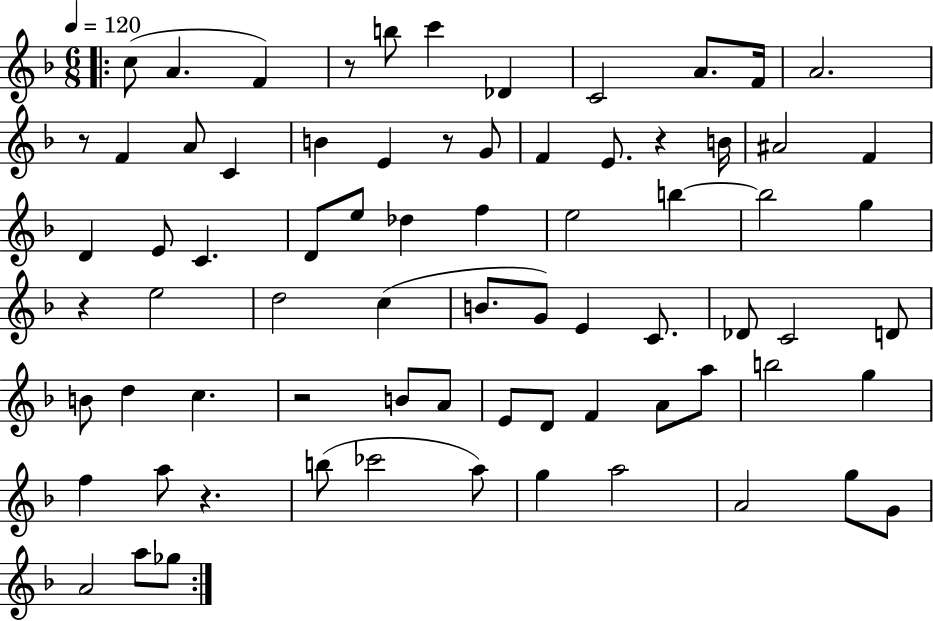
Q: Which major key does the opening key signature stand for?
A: F major